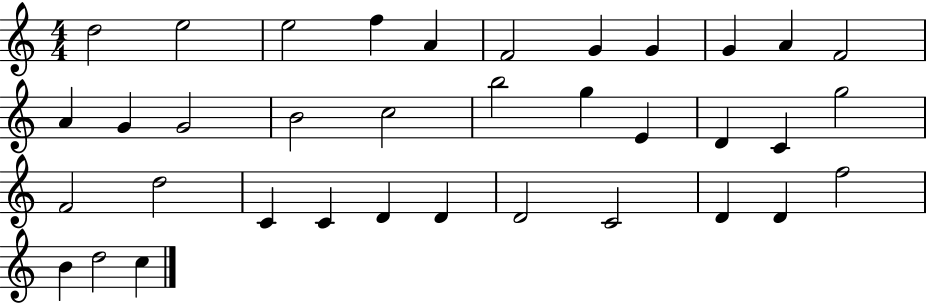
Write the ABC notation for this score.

X:1
T:
M:4/4
L:1/8
K:C
d4 e4 | e4 f2 A2 | F4 G2 G2 | G2 A2 F4 |
A2 G2 G4 | B4 c4 | b4 g2 E2 | D2 C2 g4 |
F4 d4 | C2 C2 D2 D2 | D4 C4 | D2 D2 f4 |
B2 d4 c2 |]